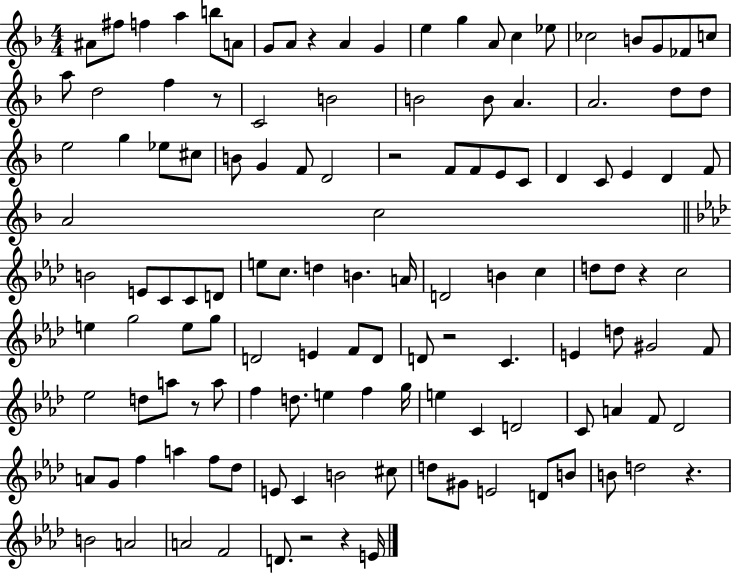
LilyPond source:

{
  \clef treble
  \numericTimeSignature
  \time 4/4
  \key f \major
  ais'8 fis''8 f''4 a''4 b''8 a'8 | g'8 a'8 r4 a'4 g'4 | e''4 g''4 a'8 c''4 ees''8 | ces''2 b'8 g'8 fes'8 c''8 | \break a''8 d''2 f''4 r8 | c'2 b'2 | b'2 b'8 a'4. | a'2. d''8 d''8 | \break e''2 g''4 ees''8 cis''8 | b'8 g'4 f'8 d'2 | r2 f'8 f'8 e'8 c'8 | d'4 c'8 e'4 d'4 f'8 | \break a'2 c''2 | \bar "||" \break \key f \minor b'2 e'8 c'8 c'8 d'8 | e''8 c''8. d''4 b'4. a'16 | d'2 b'4 c''4 | d''8 d''8 r4 c''2 | \break e''4 g''2 e''8 g''8 | d'2 e'4 f'8 d'8 | d'8 r2 c'4. | e'4 d''8 gis'2 f'8 | \break ees''2 d''8 a''8 r8 a''8 | f''4 d''8. e''4 f''4 g''16 | e''4 c'4 d'2 | c'8 a'4 f'8 des'2 | \break a'8 g'8 f''4 a''4 f''8 des''8 | e'8 c'4 b'2 cis''8 | d''8 gis'8 e'2 d'8 b'8 | b'8 d''2 r4. | \break b'2 a'2 | a'2 f'2 | d'8. r2 r4 e'16 | \bar "|."
}